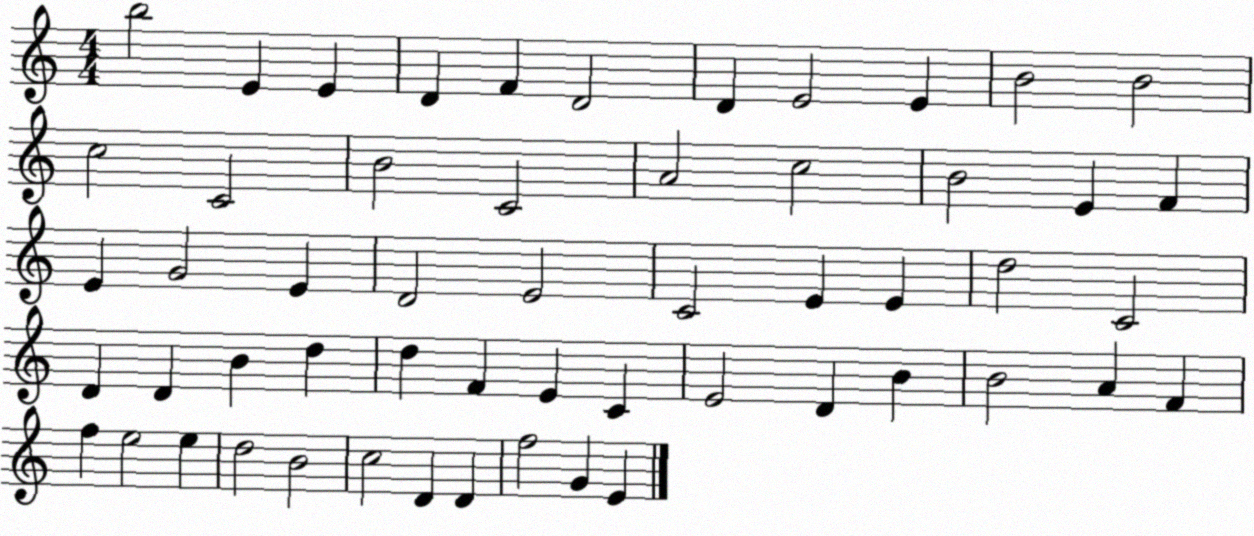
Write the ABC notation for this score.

X:1
T:
M:4/4
L:1/8
K:C
b4 E2 E2 | D2 F2 D4 | D2 E4 E2 | B4 B4 |
c4 C4 | B4 C4 | A4 c4 | B4 E2 F2 |
E2 G4 E2 | D4 E4 | C4 E2 E2 | d4 C4 |
D2 D2 B2 d2 | d2 F2 E2 C2 | E4 D2 B2 | B4 A2 F2 |
f2 e4 e2 | d4 B4 | c4 D2 D2 | f4 G2 E2 |]